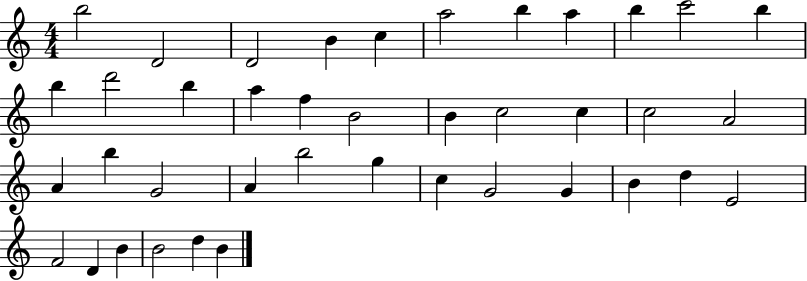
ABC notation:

X:1
T:
M:4/4
L:1/8
K:C
b4 D4 | D4 B2 c2 | a4 b2 a2 | b2 c'4 b2 |
b2 d'4 b2 | a2 f2 B4 | B2 c4 c2 | c4 A4 |
A2 b2 G4 | A2 b4 g2 | c2 G4 G2 | B2 d2 E4 |
F4 D2 B2 | B4 d2 B2 |]